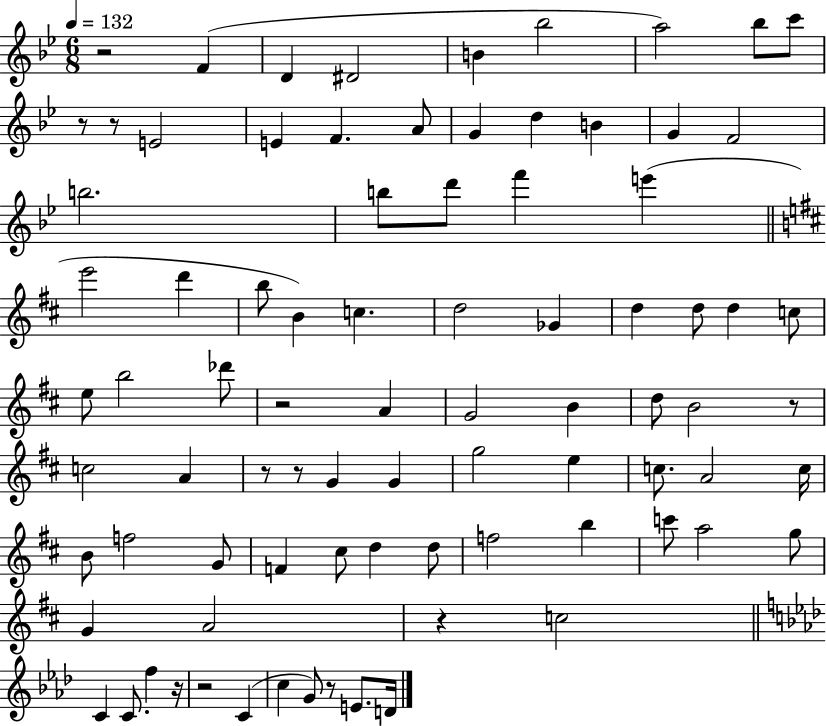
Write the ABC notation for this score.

X:1
T:
M:6/8
L:1/8
Q:1/4=132
K:Bb
z4 (F2 | D2 ^D4 | =B2 _b4 | a4) b c' |
z z =E4 | =E2 F3 A | G2 d2 =B2 | G2 F4 |
=b6 | =b d' f'2 (=e'2 ||
K:D
e'4 d'2 | b B2) =c3 | d4 _G2 | d2 d d2 =c |
e b4 _d' | z4 A2 | G4 B2 | d B4 z |
=c4 A2 | z z G2 G2 | g4 e2 | =c3/2 A4 =c/2 |
B =f4 G | =F2 c d2 d | =f4 b2 | =c' a4 g |
G2 A4 | z2 =c4 ||
K:Ab
C2 C3/2 f2 z/2 | z4 (C2 | c2 G) z =E3/2 =D/2 |]